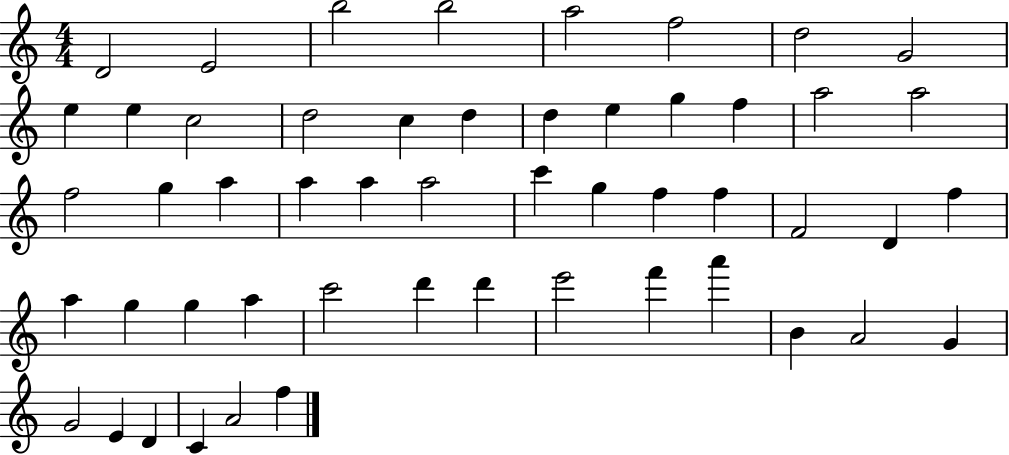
D4/h E4/h B5/h B5/h A5/h F5/h D5/h G4/h E5/q E5/q C5/h D5/h C5/q D5/q D5/q E5/q G5/q F5/q A5/h A5/h F5/h G5/q A5/q A5/q A5/q A5/h C6/q G5/q F5/q F5/q F4/h D4/q F5/q A5/q G5/q G5/q A5/q C6/h D6/q D6/q E6/h F6/q A6/q B4/q A4/h G4/q G4/h E4/q D4/q C4/q A4/h F5/q